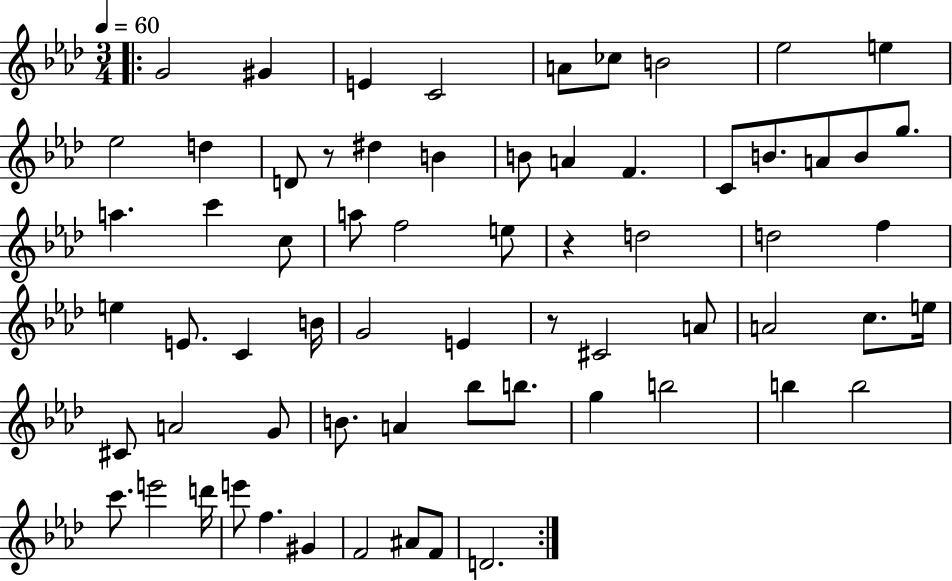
G4/h G#4/q E4/q C4/h A4/e Cb5/e B4/h Eb5/h E5/q Eb5/h D5/q D4/e R/e D#5/q B4/q B4/e A4/q F4/q. C4/e B4/e. A4/e B4/e G5/e. A5/q. C6/q C5/e A5/e F5/h E5/e R/q D5/h D5/h F5/q E5/q E4/e. C4/q B4/s G4/h E4/q R/e C#4/h A4/e A4/h C5/e. E5/s C#4/e A4/h G4/e B4/e. A4/q Bb5/e B5/e. G5/q B5/h B5/q B5/h C6/e. E6/h D6/s E6/e F5/q. G#4/q F4/h A#4/e F4/e D4/h.